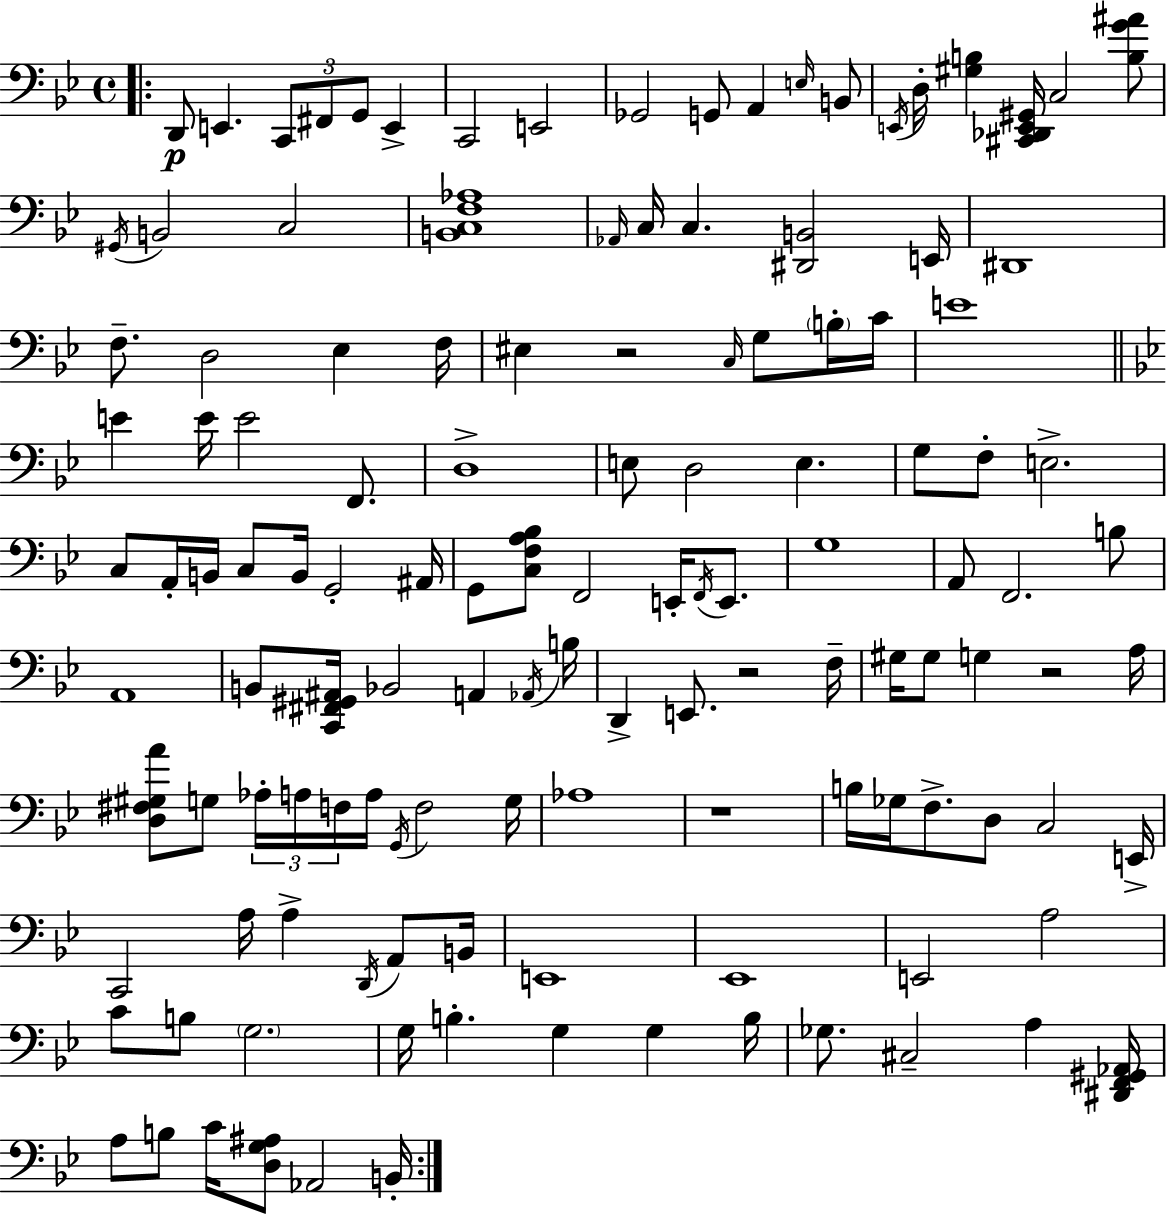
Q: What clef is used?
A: bass